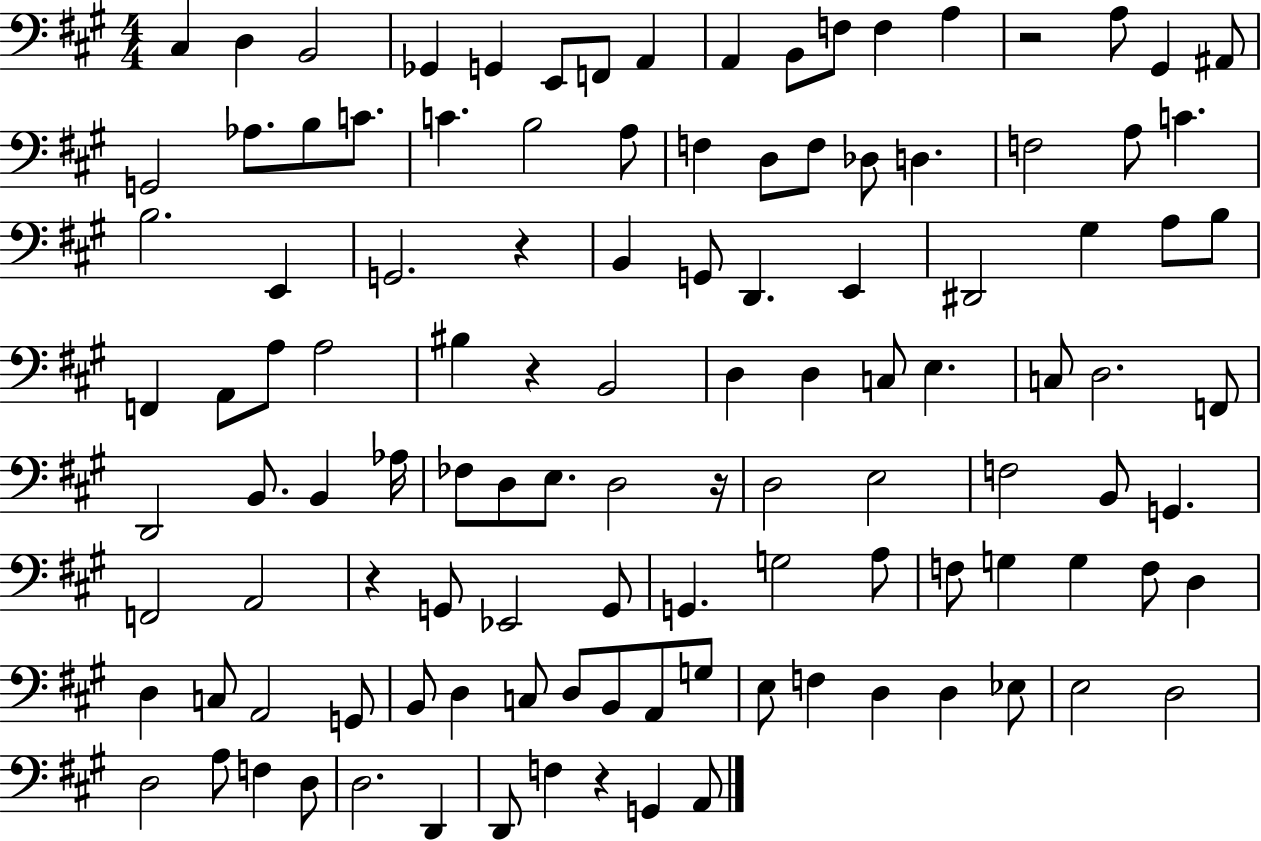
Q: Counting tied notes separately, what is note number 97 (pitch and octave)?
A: Eb3